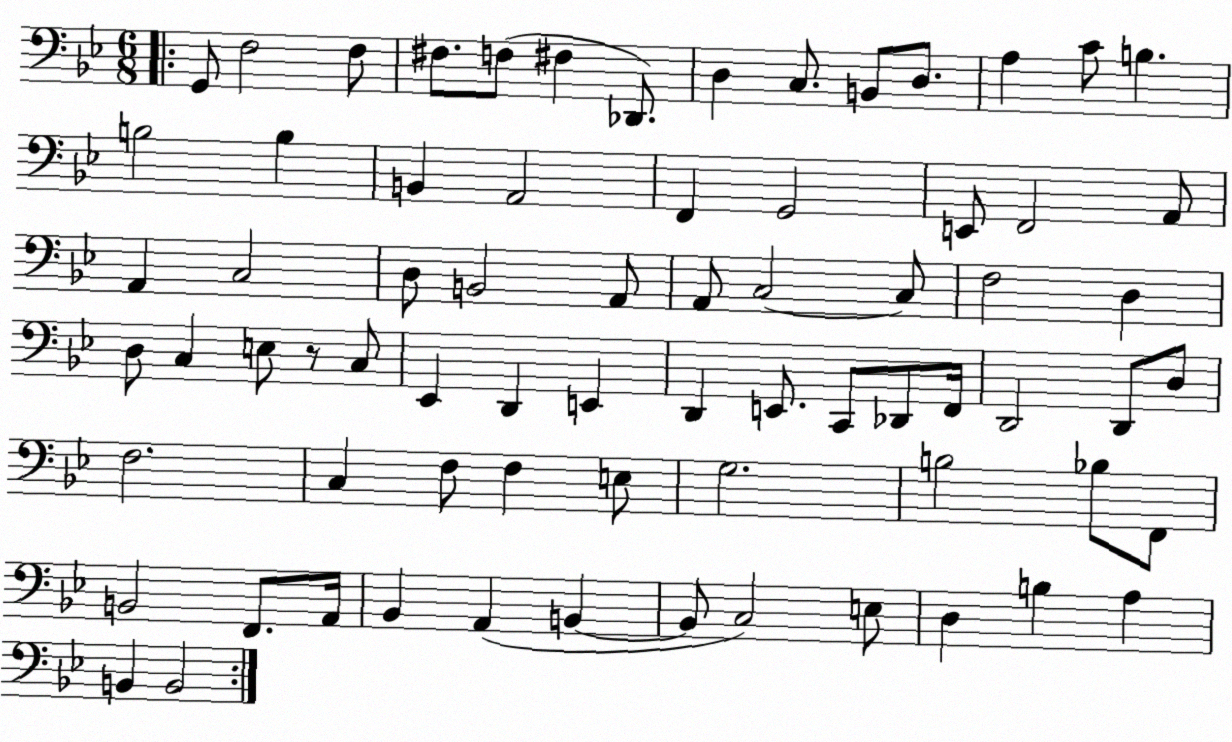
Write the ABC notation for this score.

X:1
T:
M:6/8
L:1/8
K:Bb clef=bass
|: G,, F,4 F, | ^F,3/2 (=F, ^F,2 _D,,3/2) | D,2 C,3/2 =B,, D,3/2 | A,2 C =B,3 |
=B,4 =B,2 | =B,,2 A,,4 | F,,2 G,,4 | =E,, F,,4 A,, |
A,,2 C,4 | D, =B,,4 A,, | A,, C,4- C, | F,4 D,2 |
D, C,2 =E, z C, | E,,2 D,,2 =E,,2 | D,,2 =E,,3/2 C,, _D,, F,,/2 | D,,4 D,, D, |
F,6 | C,2 F, F,2 =E, | G,6 | =B,4 _B, F,, |
=B,,4 F,,3/2 A,,/2 | B,,2 (A,,2 =B,,2- | =B,, C,4) =E, | D,2 =B,2 A,2 |
=B,,2 =B,,4 :|